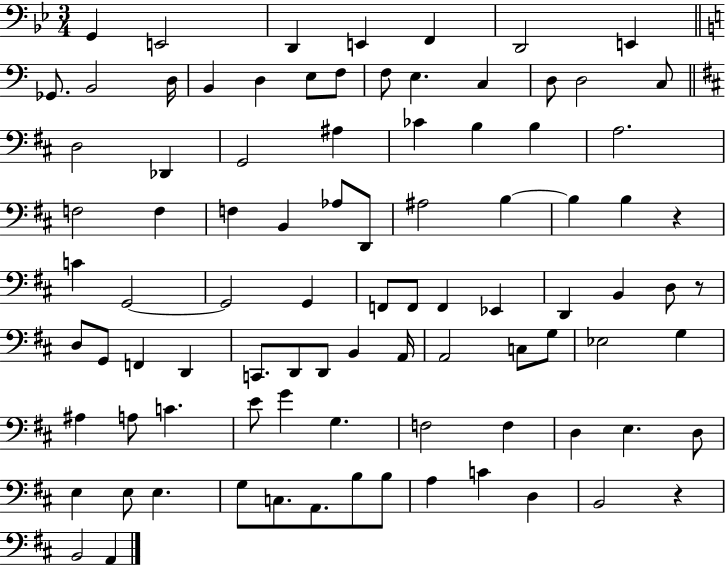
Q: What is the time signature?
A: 3/4